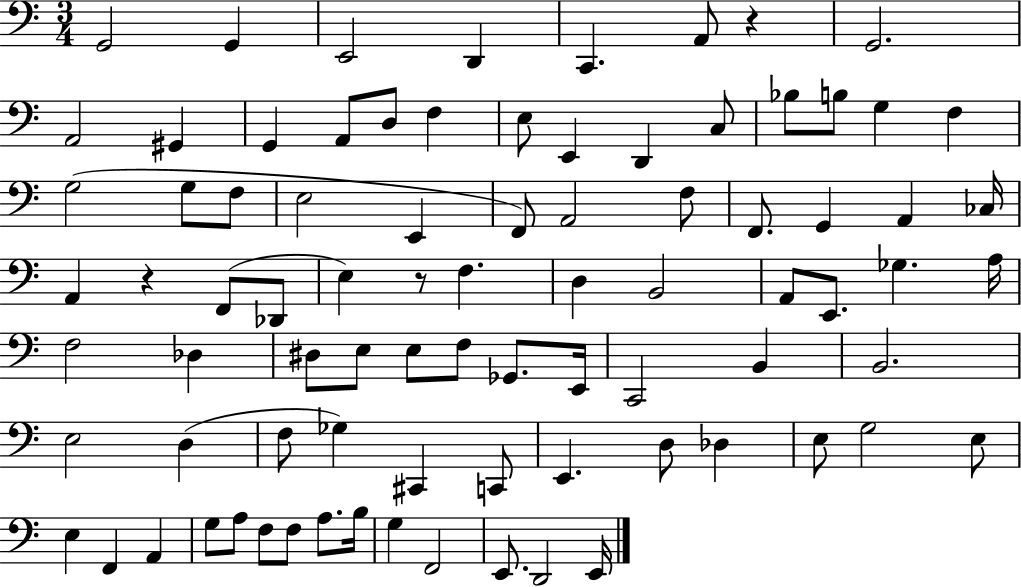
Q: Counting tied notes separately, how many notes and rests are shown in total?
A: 84